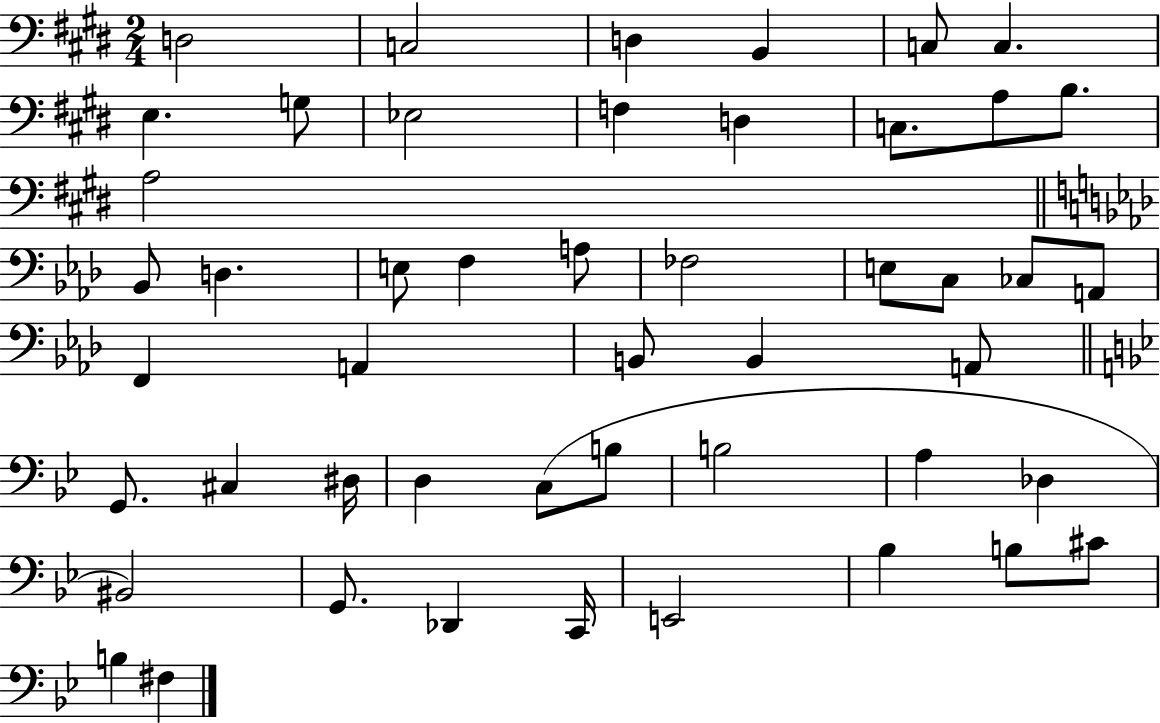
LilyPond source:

{
  \clef bass
  \numericTimeSignature
  \time 2/4
  \key e \major
  d2 | c2 | d4 b,4 | c8 c4. | \break e4. g8 | ees2 | f4 d4 | c8. a8 b8. | \break a2 | \bar "||" \break \key aes \major bes,8 d4. | e8 f4 a8 | fes2 | e8 c8 ces8 a,8 | \break f,4 a,4 | b,8 b,4 a,8 | \bar "||" \break \key bes \major g,8. cis4 dis16 | d4 c8( b8 | b2 | a4 des4 | \break bis,2) | g,8. des,4 c,16 | e,2 | bes4 b8 cis'8 | \break b4 fis4 | \bar "|."
}